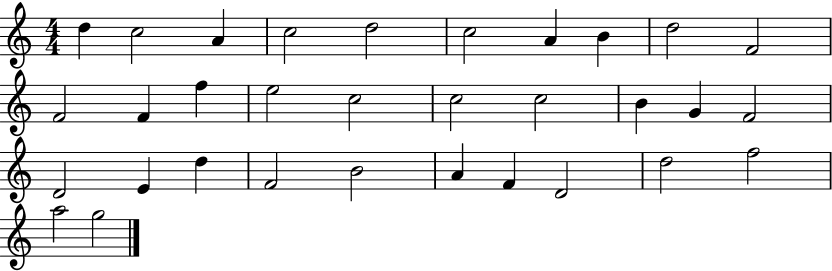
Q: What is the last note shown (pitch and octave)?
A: G5